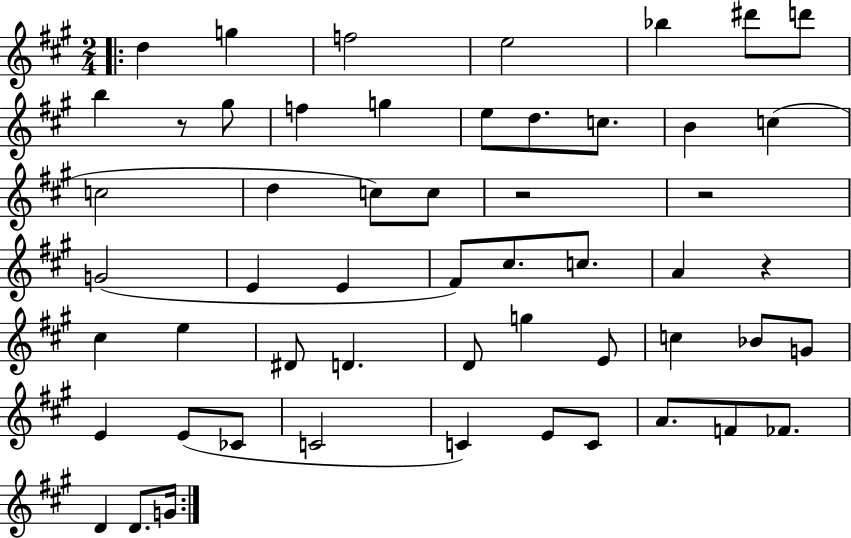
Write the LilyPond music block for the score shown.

{
  \clef treble
  \numericTimeSignature
  \time 2/4
  \key a \major
  \repeat volta 2 { \bar ".|:" d''4 g''4 | f''2 | e''2 | bes''4 dis'''8 d'''8 | \break b''4 r8 gis''8 | f''4 g''4 | e''8 d''8. c''8. | b'4 c''4( | \break c''2 | d''4 c''8) c''8 | r2 | r2 | \break g'2( | e'4 e'4 | fis'8) cis''8. c''8. | a'4 r4 | \break cis''4 e''4 | dis'8 d'4. | d'8 g''4 e'8 | c''4 bes'8 g'8 | \break e'4 e'8( ces'8 | c'2 | c'4) e'8 c'8 | a'8. f'8 fes'8. | \break d'4 d'8. g'16 | }
}